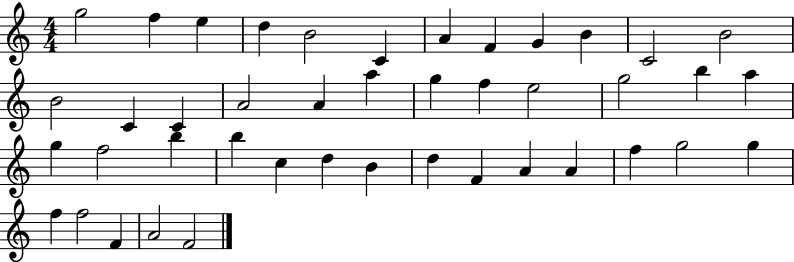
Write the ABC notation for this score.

X:1
T:
M:4/4
L:1/8
K:C
g4 f2 e2 | d2 B4 C2 | A2 F2 G2 B2 | C4 B4 |
B4 C2 C2 | A4 A2 a2 | g2 f2 e4 | g4 b2 a2 |
g2 f4 b2 | b2 c2 d2 B2 | d2 F2 A2 A2 | f2 g4 g2 |
f2 f4 F2 | A4 F4 |]